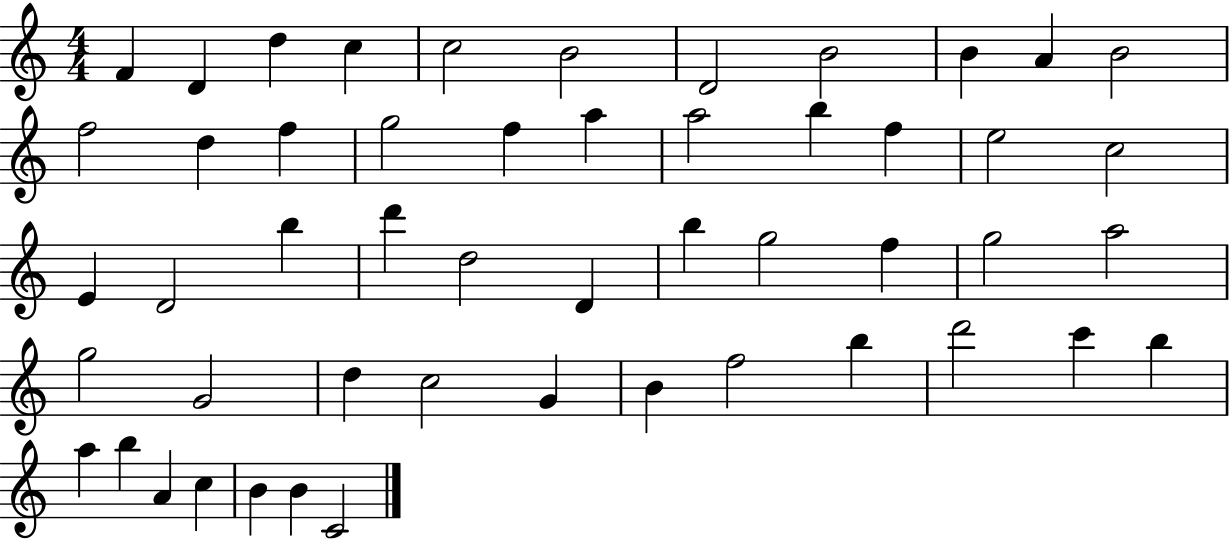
X:1
T:
M:4/4
L:1/8
K:C
F2 D2 d2 c2 | c4 B4 | D4 B4 | B2 A2 B4 |
f4 d2 f2 | g4 f2 a2 | a4 b2 f2 | e4 c4 |
E2 D4 b2 | d'2 d4 D2 | b2 g4 f2 | g4 a4 |
g4 G4 | d2 c4 G2 | B2 f4 b2 | d'4 c'2 b2 |
a2 b2 A2 c2 | B2 B2 C4 |]